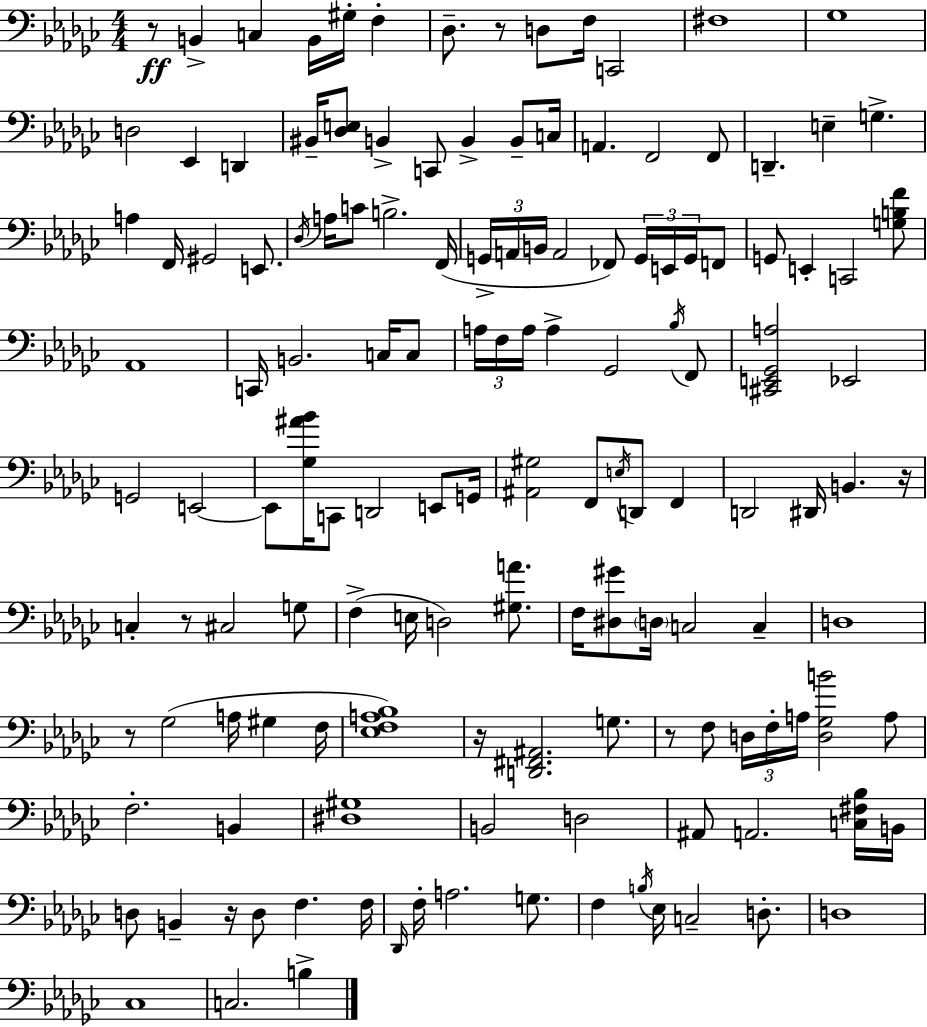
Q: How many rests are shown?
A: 8